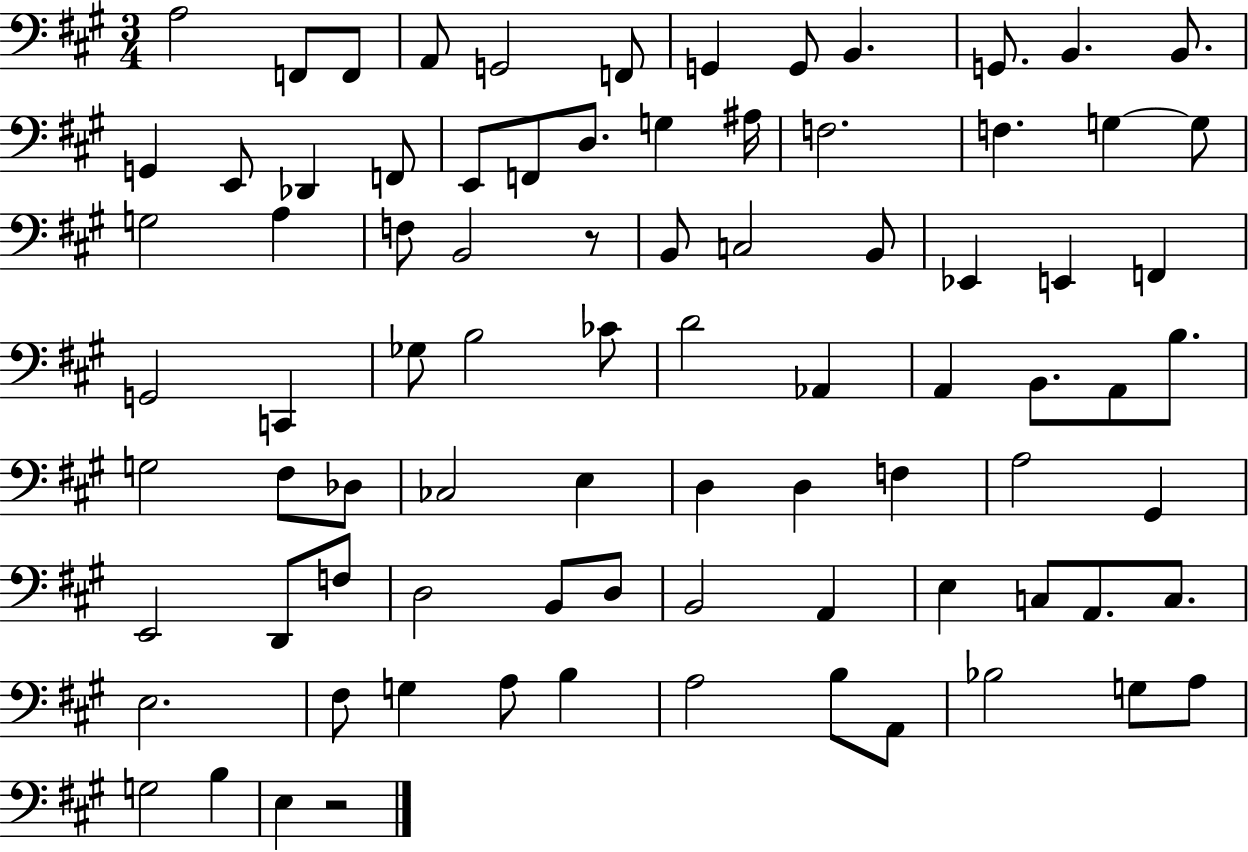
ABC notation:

X:1
T:
M:3/4
L:1/8
K:A clef=bass
A,4 =F,, =F,, | A,, =G,,4 =F,, | =G,,2 =G,, B,,3 | =G,,3/2 B,,3 B,,3/2 |
=G,,2 E,, _D,,2 =F,, | E,, =F,, D,3/2 =G,2 ^A,/2 | =F,6 | =F,3 =G,2- =G, |
=G,4 A,2 | =F, B,,4 z | B,, =C,4 B,, | _E,,2 =E,,2 =F,,2 |
=G,,4 =C,,2 | _G, B,4 _C | D4 _A,,2 | A,,2 B,,3/2 A,, B,3/2 |
=G,4 F, _D, | _C,4 E,2 | D,2 D,2 =F,2 | A,4 G,,2 |
E,,4 D,, =F, | D,4 B,, D, | B,,4 A,,2 | E,2 =C, A,,3/2 =C,3/2 |
E,6 | F, =G,2 A, B,2 | A,4 B, A,, | _B,4 =G, A, |
=G,4 B,2 | E,2 z4 |]